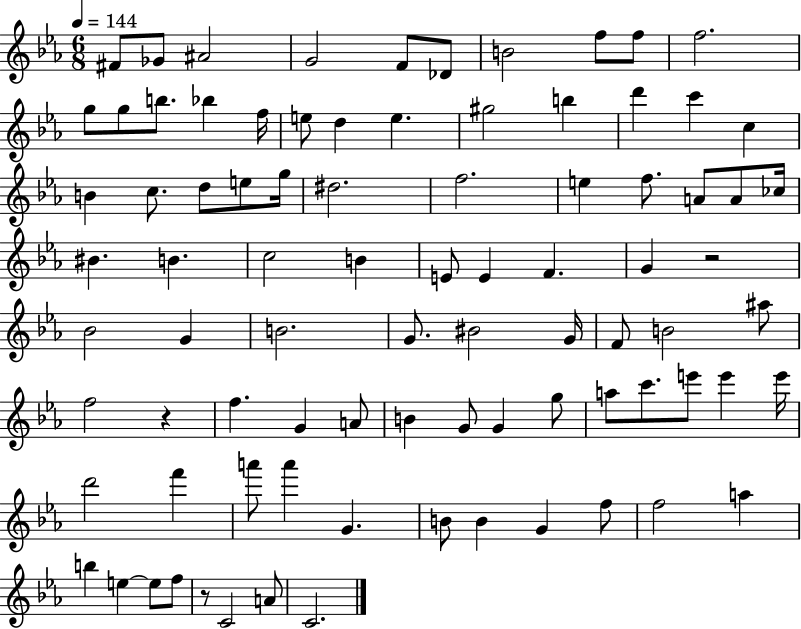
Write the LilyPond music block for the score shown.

{
  \clef treble
  \numericTimeSignature
  \time 6/8
  \key ees \major
  \tempo 4 = 144
  fis'8 ges'8 ais'2 | g'2 f'8 des'8 | b'2 f''8 f''8 | f''2. | \break g''8 g''8 b''8. bes''4 f''16 | e''8 d''4 e''4. | gis''2 b''4 | d'''4 c'''4 c''4 | \break b'4 c''8. d''8 e''8 g''16 | dis''2. | f''2. | e''4 f''8. a'8 a'8 ces''16 | \break bis'4. b'4. | c''2 b'4 | e'8 e'4 f'4. | g'4 r2 | \break bes'2 g'4 | b'2. | g'8. bis'2 g'16 | f'8 b'2 ais''8 | \break f''2 r4 | f''4. g'4 a'8 | b'4 g'8 g'4 g''8 | a''8 c'''8. e'''8 e'''4 e'''16 | \break d'''2 f'''4 | a'''8 a'''4 g'4. | b'8 b'4 g'4 f''8 | f''2 a''4 | \break b''4 e''4~ e''8 f''8 | r8 c'2 a'8 | c'2. | \bar "|."
}